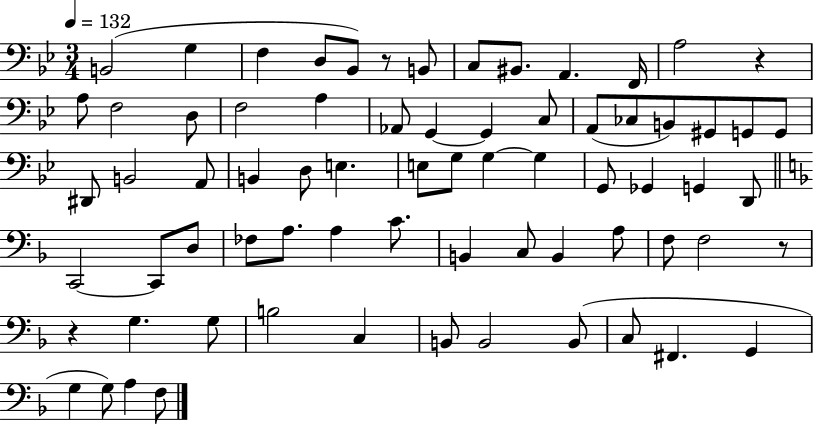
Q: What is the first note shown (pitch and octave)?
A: B2